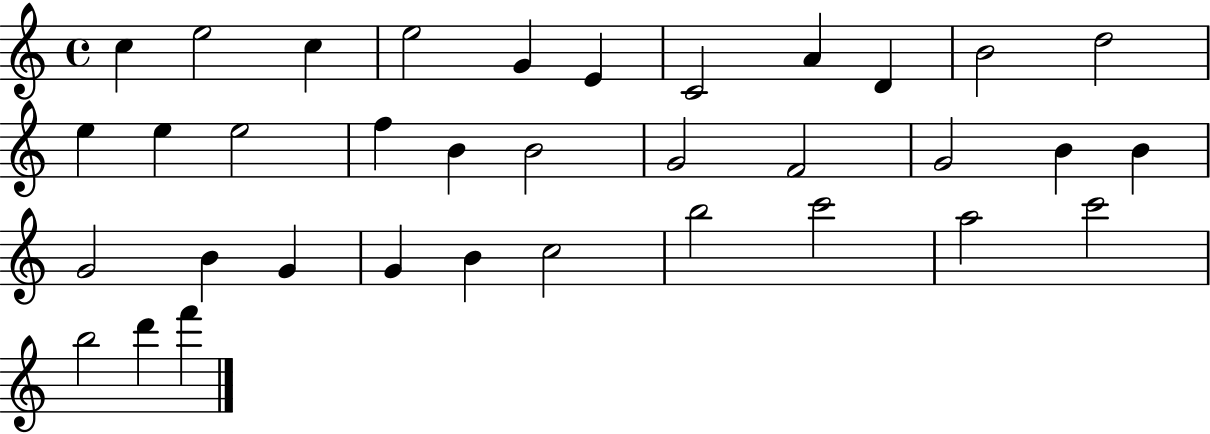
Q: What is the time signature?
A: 4/4